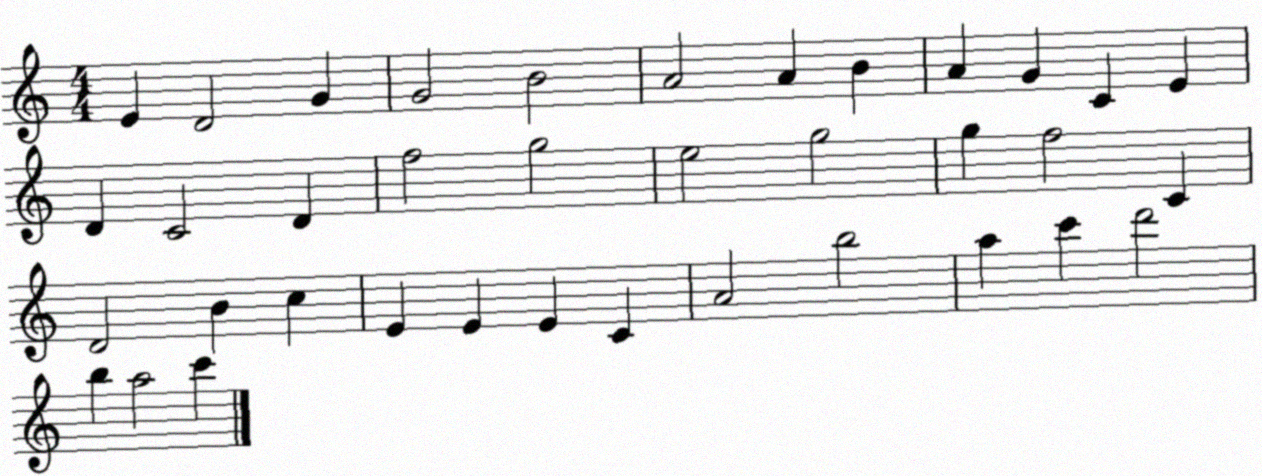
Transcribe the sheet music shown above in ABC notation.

X:1
T:
M:4/4
L:1/8
K:C
E2 D4 G2 | G4 B4 | A4 A2 B2 | A2 G2 C2 E2 |
D2 C4 D2 | f4 g4 | e4 g4 | g2 f4 C2 |
D4 B2 c2 | E2 E2 E2 C2 | A4 b4 | a2 c'2 d'4 |
b2 a4 c'2 |]